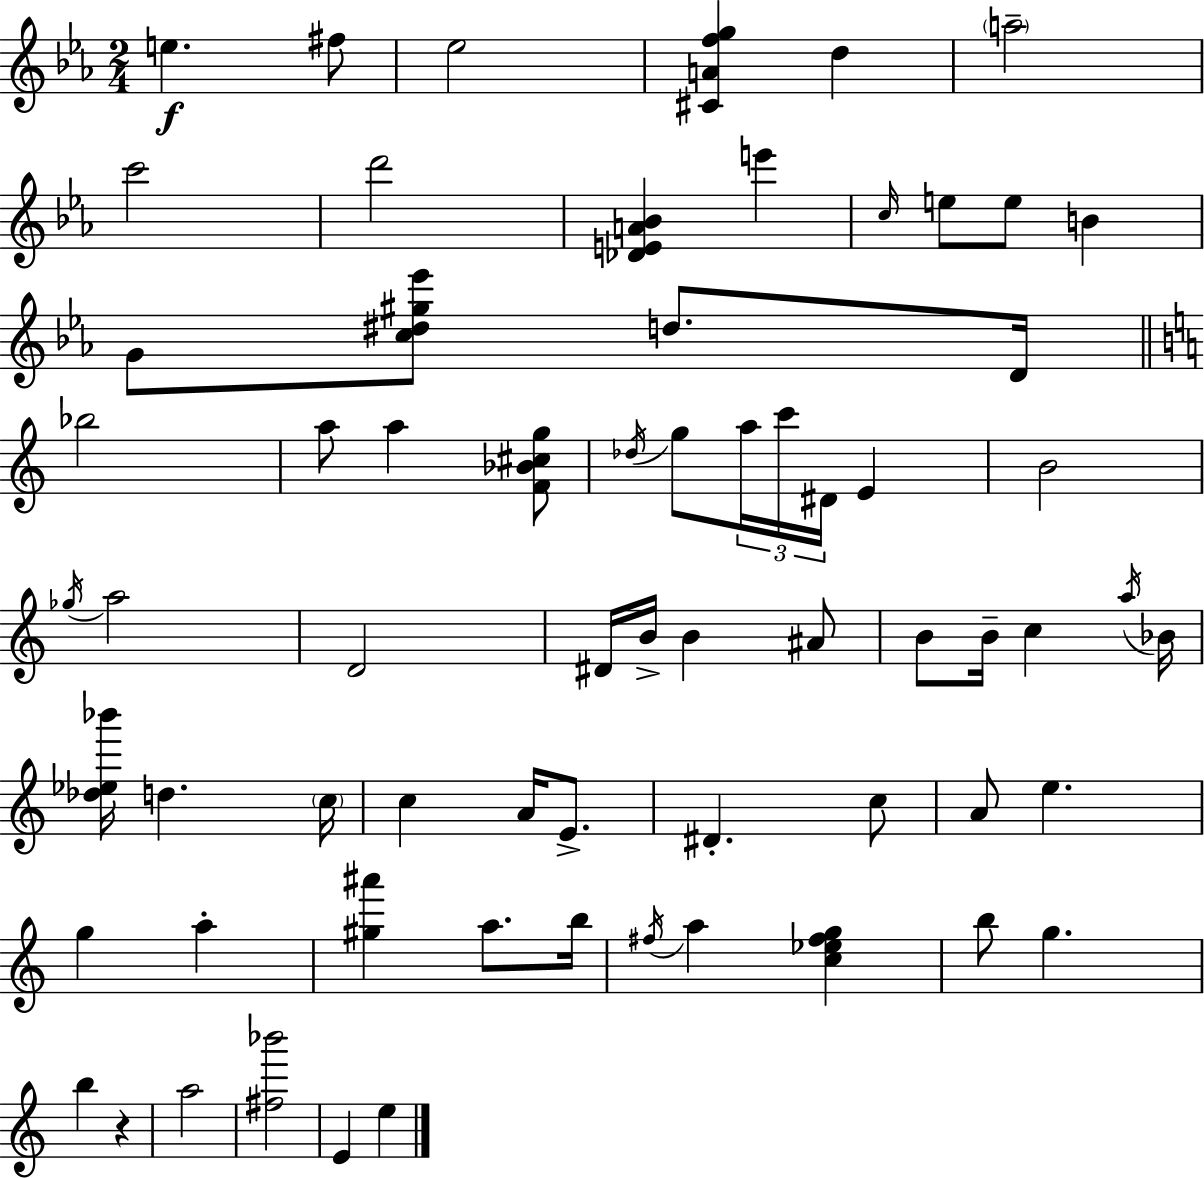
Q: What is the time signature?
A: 2/4